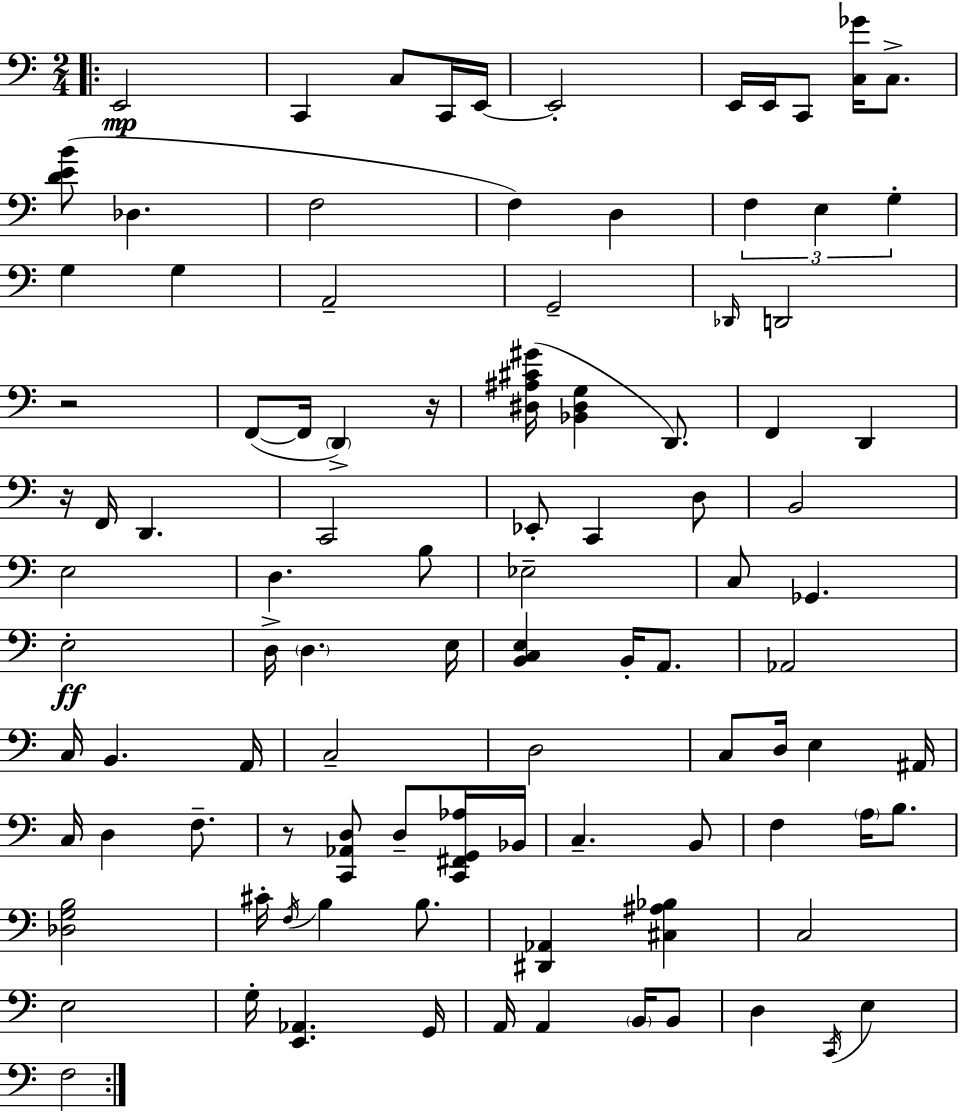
X:1
T:
M:2/4
L:1/8
K:Am clef=bass
|: !mp!E,,4 | C,,2 C, C,,/2 E,,/2- | .E,,4 | E,,/2 E,,/2 C,, [C,_G]/2 !accent!C,3/2 |
([DEB] _D,3 | F,4 | F,2) D,2 | (3F,2 E,2 .G,2 |
G,2 G,2 | !tenuto!A,,4 | !tenuto!G,,4 | {_D,,/2} =D,,4 |
z4 | (F,,- F,,/2 !accent!D,,2) z/2 | ([^D,^A,^C^G]/2 [_B,,^D,=G,]2 =D,,3/2) | F,,2 D,,2 |
z/2 F,,/2 D,,3 | C,,4 | ._E,, C,,2 D, | B,,4 |
E,4 | D,3 B, | !tenuto!_E,4 | C, _G,,3 |
!ff!.E,4 | !accent!D,/2 D,3 E,/2 | [B,,C,E,]2 .B,,/2 A,,3/2 | _A,,4 |
C,/2 B,,3 A,,/2 | !tenuto!C,4 | D,4 | C, D,/2 E,2 ^A,,/2 |
C,/2 D,2 !tenuto!F,3/2 | z [C,,_A,,D,] !tenuto!D, [C,,^F,,G,,_A,]/2 _B,,/2 | !tenuto!C,3 B,, | F,2 A,/2 B,3/2 |
[_D,G,B,]4 | .^C/2 {/F,/2} B,2 B,3/2 | [^D,,_A,,]2 [^C,^A,_B,]2 | C,4 |
E,4 | .G,/2 [E,,_A,,]3 G,,/2 | A,,/2 A,,2 B,,/2 B,, | D,2 {/C,,/2} E,2 |
F,4 :|